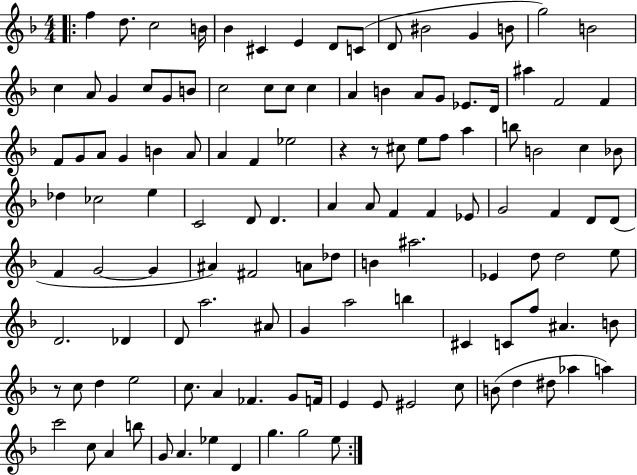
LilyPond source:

{
  \clef treble
  \numericTimeSignature
  \time 4/4
  \key f \major
  \repeat volta 2 { \bar ".|:" f''4 d''8. c''2 b'16 | bes'4 cis'4 e'4 d'8 c'8( | d'8 bis'2 g'4 b'8 | g''2) b'2 | \break c''4 a'8 g'4 c''8 g'8 b'8 | c''2 c''8 c''8 c''4 | a'4 b'4 a'8 g'8 ees'8. d'16 | ais''4 f'2 f'4 | \break f'8 g'8 a'8 g'4 b'4 a'8 | a'4 f'4 ees''2 | r4 r8 cis''8 e''8 f''8 a''4 | b''8 b'2 c''4 bes'8 | \break des''4 ces''2 e''4 | c'2 d'8 d'4. | a'4 a'8 f'4 f'4 ees'8 | g'2 f'4 d'8 d'8( | \break f'4 g'2~ g'4 | ais'4) fis'2 a'8 des''8 | b'4 ais''2. | ees'4 d''8 d''2 e''8 | \break d'2. des'4 | d'8 a''2. ais'8 | g'4 a''2 b''4 | cis'4 c'8 f''8 ais'4. b'8 | \break r8 c''8 d''4 e''2 | c''8. a'4 fes'4. g'8 f'16 | e'4 e'8 eis'2 c''8 | b'8( d''4 dis''8 aes''4 a''4) | \break c'''2 c''8 a'4 b''8 | g'8 a'4. ees''4 d'4 | g''4. g''2 e''8 | }
}